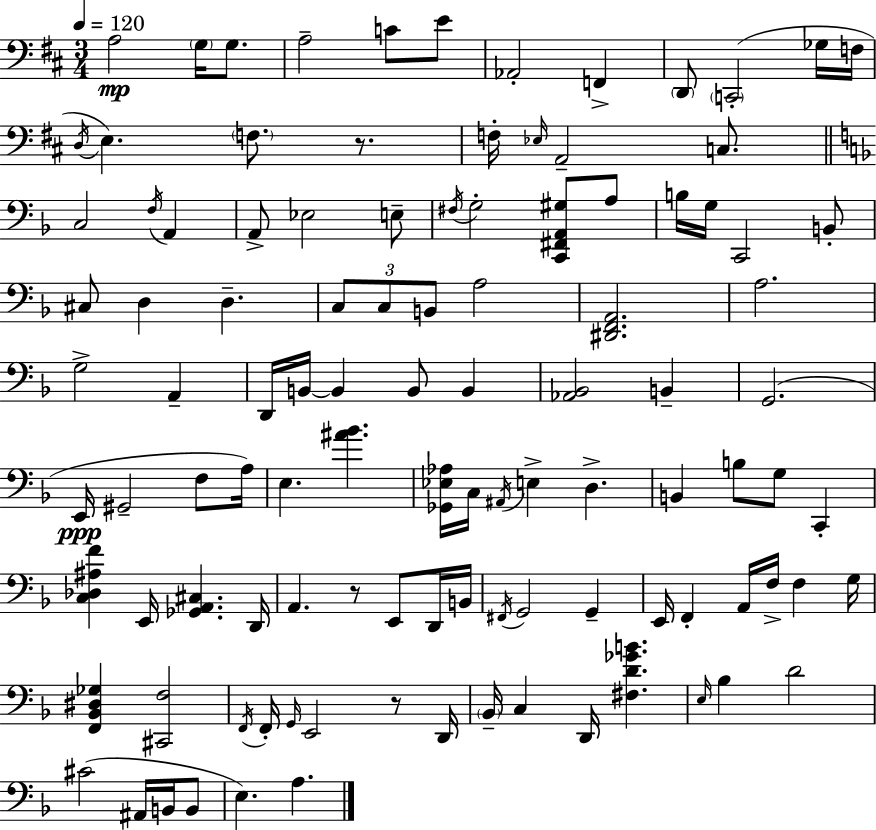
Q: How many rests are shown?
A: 3